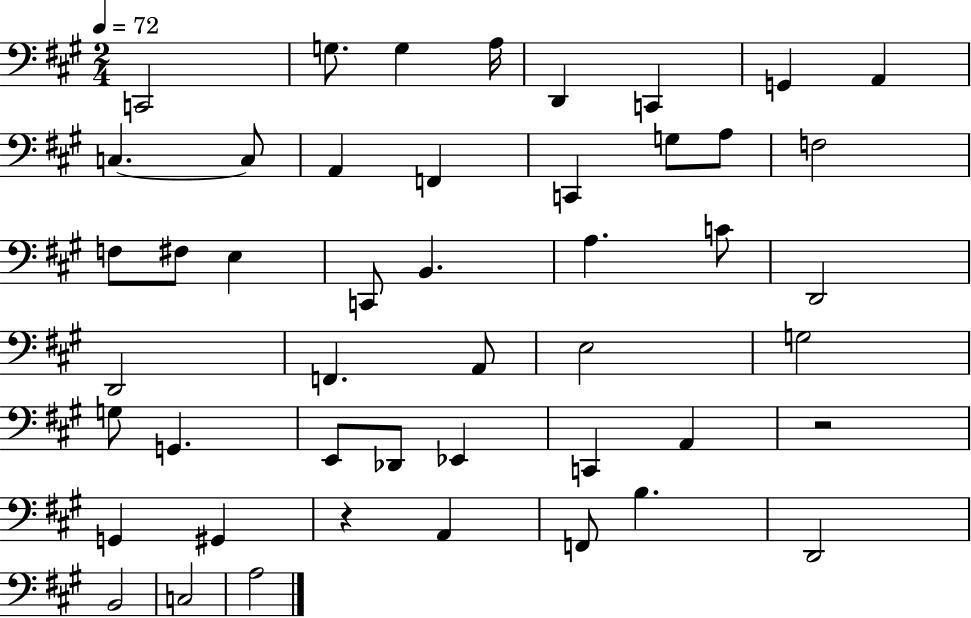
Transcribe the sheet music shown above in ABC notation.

X:1
T:
M:2/4
L:1/8
Q:1/4=72
K:A clef=bass
=C,,4 | =G,3/2 =G,2 A,/2 | D,,2 =C,,2 | =G,,2 A,,2 |
=C,3- =C, | A,,2 =F,,2 | =C,,2 =G, A, | =F,4 |
=F, ^F, E,2 | =C,, B,,3 | A,3 =C | D,,4 |
D,,4 | =F,,3 A,, | E,4 | =G,4 |
=G, =G,,3 | E,, _D,, _E,,2 | =C,,2 A,,2 | z4 |
=G,,2 ^G,,2 | z2 A,,2 | =F,, B,3 | D,,4 |
B,,4 | =C,4 | A,4 |]